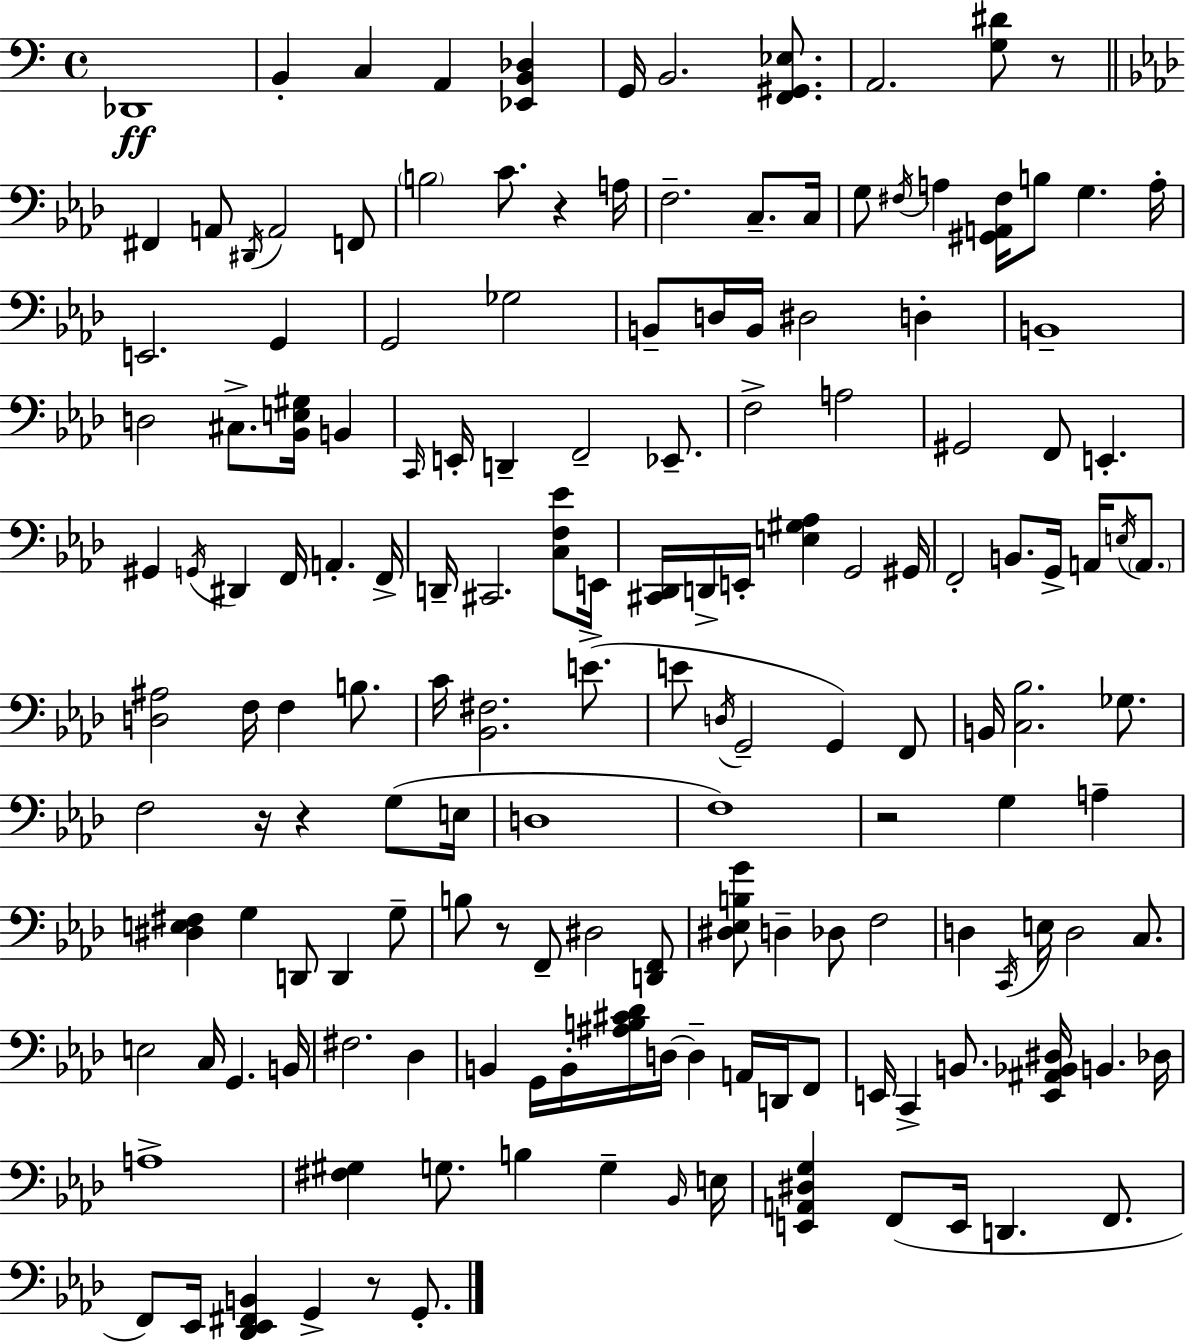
X:1
T:
M:C
L:1/8
K:C clef=bass
!ff!_D,,8 | .B,,2 C,2 A,,2 [_E,,B,,_D,]2 | G,,/2 B,,6 [F,,^G,,_E,]3/2 | A,,6 [G,^D] z ||
K:Ab clef=bass
^F,,2 =A,, {/^D,,/2} =A,,4 =F,, | =B,4 C3/2 z2 =A,/2 | !tenuto!F,6 !tenuto!C,3/2 C,/2 | G, {/^F,/2} =A,2 [^G,,=A,,^F,]/2 =B, =G,3 .=A,/2 |
=E,,6 G,,2 | G,,4 _G,4 | !tenuto!=B,, =D,/2 =B,,/2 ^D,4 .=D,2 | !tenuto!=B,,8 |
=D,4 !accent!^C,3/2 [B,,=E,^G,]/2 =B,,2 | {C,,/2} .=E,,/2 !tenuto!=D,,2 !tenuto!F,,4 !tenuto!_E,,3/2 | !accent!F,4 =A,4 | ^G,,4 F,, .=E,,3 |
^G,,2 {/=G,,/2} ^D,,2 F,,/2 .=A,,3 !accent!F,,/2 | !tenuto!=D,,/2 ^C,,6 [=C,F,E] =E,,/2 | [^C,,D,,]/2 !accent!=D,,/2 .=E,,/2 [=E,^G,A,]2 =G,,4 ^G,,/2 | .F,,4 =B,,3/2 !accent!G,,/2 =A,,/2 {/=E,/2} =A,,3/2 |
[=D,^A,]4 F,/2 F,2 =B,3/2 | C/2 [B,,^F,]6 (!accent!=E3/2 | =E {/=D,/2} !tenuto!G,,4 G,,2) F,, | =B,,/2 [C,_B,]6 _G,3/2 |
F,4 z/2 z2 (G, =E,/2 | =D,8 | F,8) | z4 G,2 !tenuto!=A,2 |
[^D,=E,^F,]2 G,2 =D,, =D,,2 !tenuto!G, | =B, z !tenuto!F,, ^D,4 [=D,,F,,] | [^D,E,=B,G] !tenuto!=D,2 _D, F,4 | =D,2 {/C,,/2} =E,/2 =D,4 C,3/2 |
=E,4 C,/2 G,,3 =B,,/2 | ^F,6 D,2 | =B,,2 G,,/2 .=B,,/2 [^A,=B,^CD]/2 =D,/2- !tenuto!=D,2 =A,,/2 =D,,/2 F,, | =E,,/2 !accent!C,,2 =B,,3/2 [=E,,^A,,_B,,^D,]/2 =B,,3 _D,/2 |
!accent!=A,8 | [^F,^G,]2 =G,3/2 =B,2 !tenuto!=G,2 {_B,,/2} =E,/2 | [=E,,=A,,^D,G,]2 (F,, =E,,/2 =D,,3 F,,3/2 | F,,) E,,/2 [D,,E,,^F,,=B,,]2 !accent!G,,2 z .G,,3/2 |]